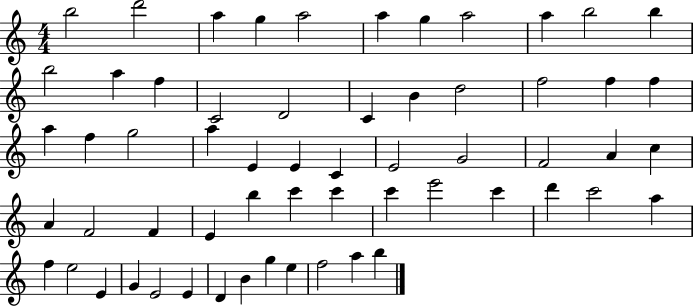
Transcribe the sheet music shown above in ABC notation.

X:1
T:
M:4/4
L:1/8
K:C
b4 d'4 | a2 g2 a4 | a2 g2 a4 | a2 b4 b2 |
b4 a2 f2 | C4 D4 | C2 B2 d4 | f4 f2 f2 |
a2 f2 g4 | a2 E2 E2 C2 | E4 G4 | F4 A2 c2 |
A2 F4 F2 | E2 b2 c'2 c'2 | c'2 e'4 c'2 | d'2 c'4 a2 |
f2 e4 E2 | G2 E4 E2 | D2 B2 g2 e2 | f4 a2 b2 |]